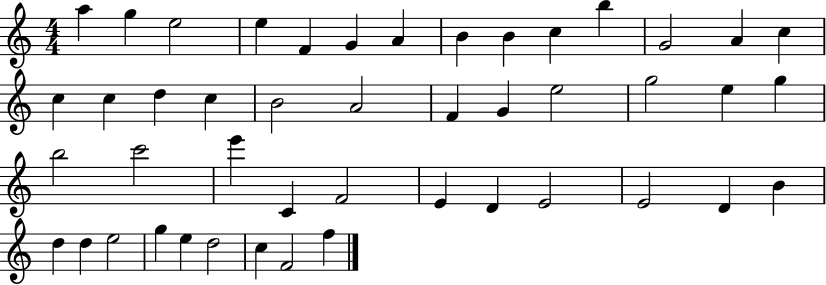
{
  \clef treble
  \numericTimeSignature
  \time 4/4
  \key c \major
  a''4 g''4 e''2 | e''4 f'4 g'4 a'4 | b'4 b'4 c''4 b''4 | g'2 a'4 c''4 | \break c''4 c''4 d''4 c''4 | b'2 a'2 | f'4 g'4 e''2 | g''2 e''4 g''4 | \break b''2 c'''2 | e'''4 c'4 f'2 | e'4 d'4 e'2 | e'2 d'4 b'4 | \break d''4 d''4 e''2 | g''4 e''4 d''2 | c''4 f'2 f''4 | \bar "|."
}